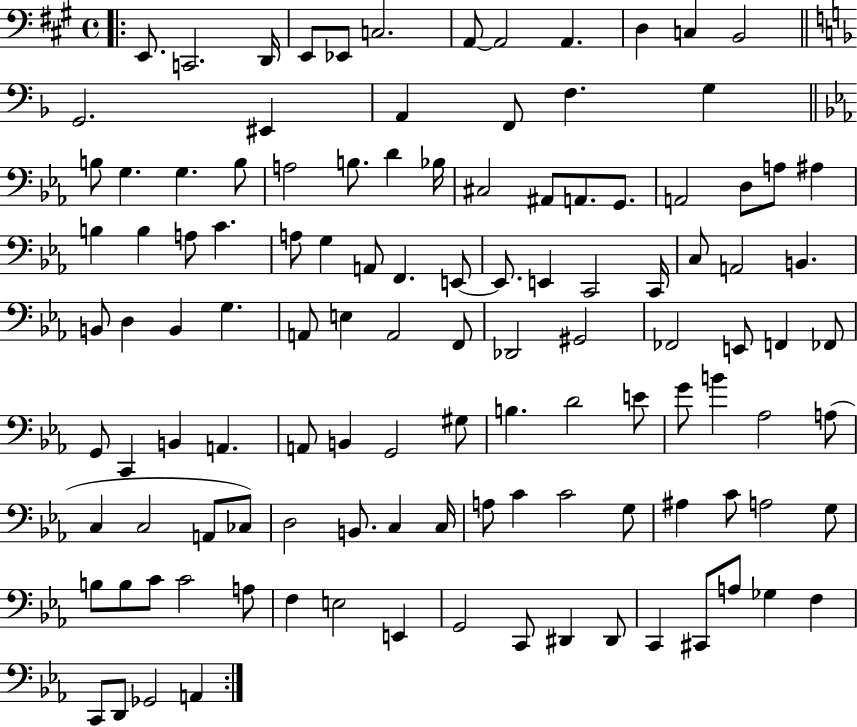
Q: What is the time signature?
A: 4/4